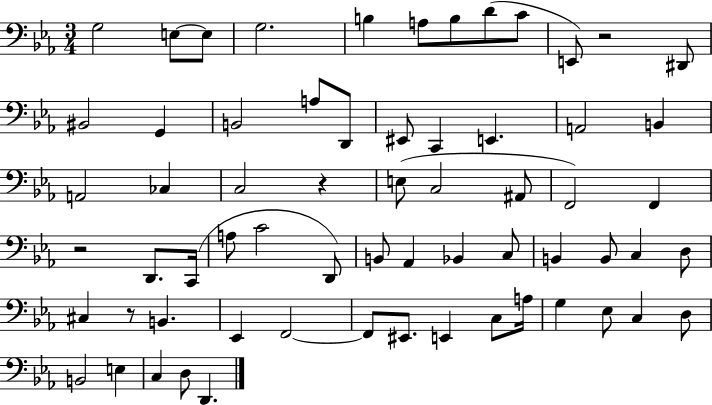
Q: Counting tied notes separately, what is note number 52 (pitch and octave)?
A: G3